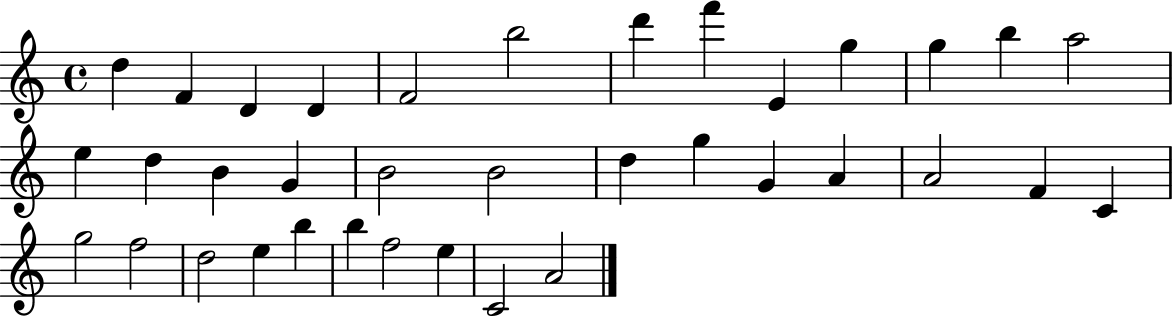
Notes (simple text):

D5/q F4/q D4/q D4/q F4/h B5/h D6/q F6/q E4/q G5/q G5/q B5/q A5/h E5/q D5/q B4/q G4/q B4/h B4/h D5/q G5/q G4/q A4/q A4/h F4/q C4/q G5/h F5/h D5/h E5/q B5/q B5/q F5/h E5/q C4/h A4/h